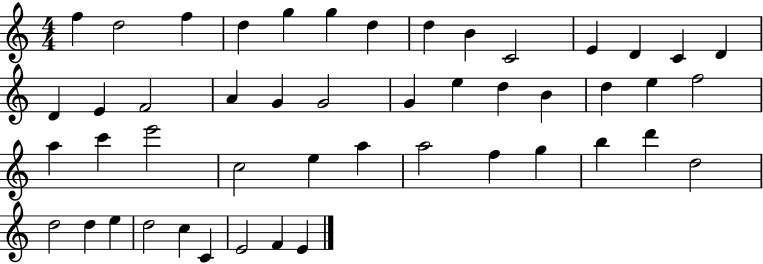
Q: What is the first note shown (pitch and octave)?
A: F5